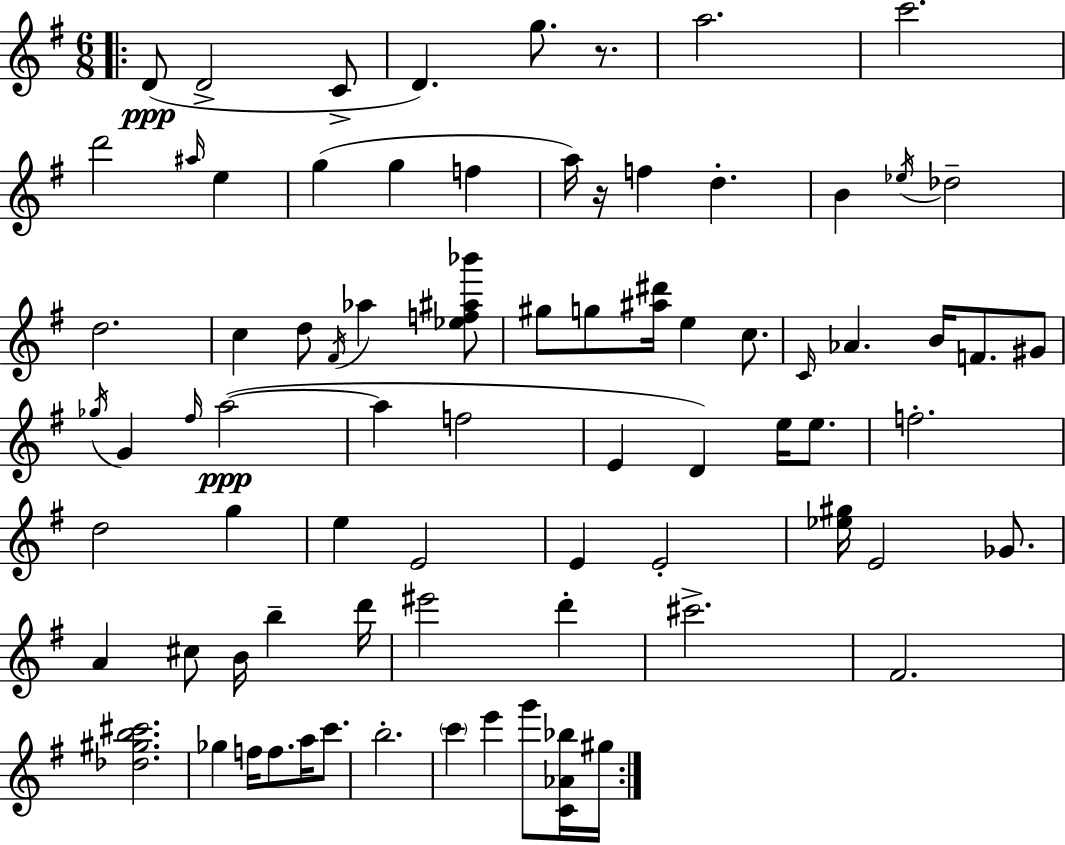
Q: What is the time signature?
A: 6/8